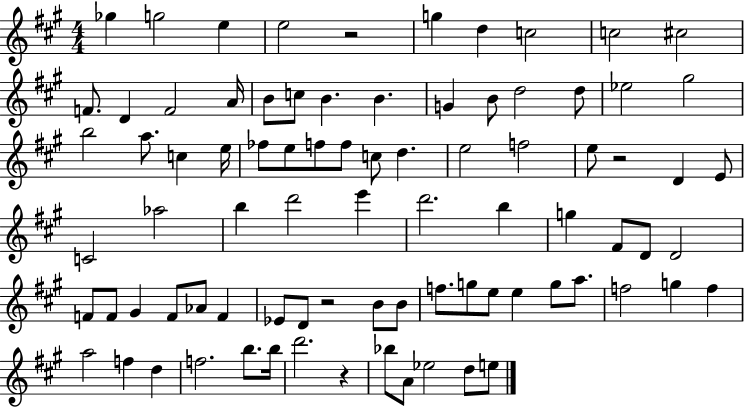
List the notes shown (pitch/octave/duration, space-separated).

Gb5/q G5/h E5/q E5/h R/h G5/q D5/q C5/h C5/h C#5/h F4/e. D4/q F4/h A4/s B4/e C5/e B4/q. B4/q. G4/q B4/e D5/h D5/e Eb5/h G#5/h B5/h A5/e. C5/q E5/s Fb5/e E5/e F5/e F5/e C5/e D5/q. E5/h F5/h E5/e R/h D4/q E4/e C4/h Ab5/h B5/q D6/h E6/q D6/h. B5/q G5/q F#4/e D4/e D4/h F4/e F4/e G#4/q F4/e Ab4/e F4/q Eb4/e D4/e R/h B4/e B4/e F5/e. G5/e E5/e E5/q G5/e A5/e. F5/h G5/q F5/q A5/h F5/q D5/q F5/h. B5/e. B5/s D6/h. R/q Bb5/e A4/e Eb5/h D5/e E5/e